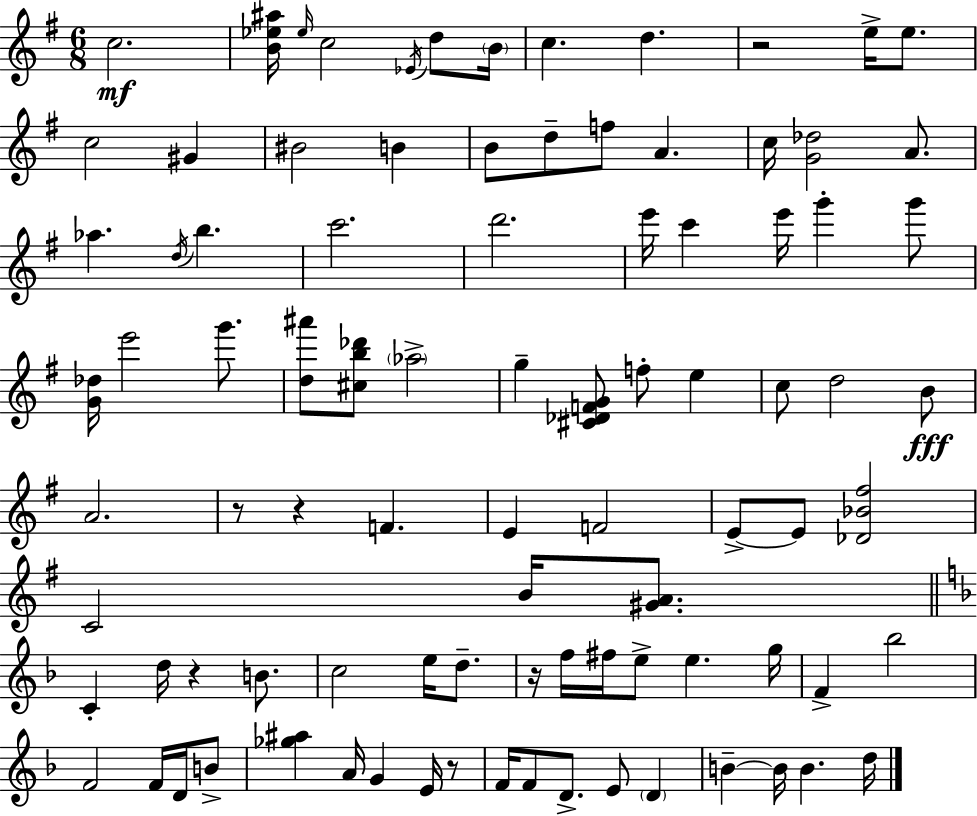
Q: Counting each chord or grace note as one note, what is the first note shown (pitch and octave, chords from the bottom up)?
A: C5